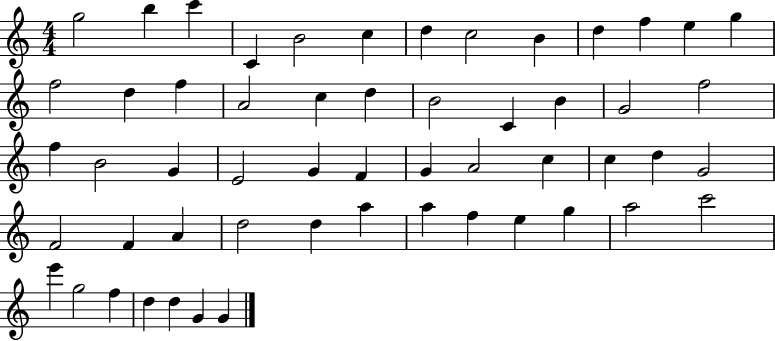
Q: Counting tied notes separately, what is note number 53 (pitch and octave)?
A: D5